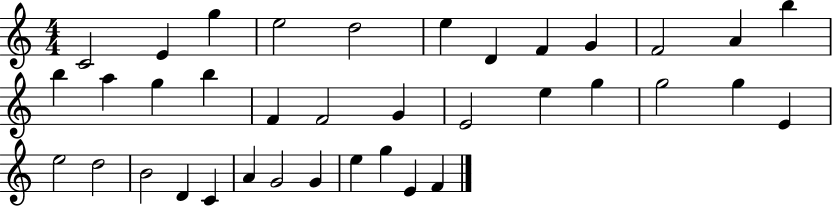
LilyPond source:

{
  \clef treble
  \numericTimeSignature
  \time 4/4
  \key c \major
  c'2 e'4 g''4 | e''2 d''2 | e''4 d'4 f'4 g'4 | f'2 a'4 b''4 | \break b''4 a''4 g''4 b''4 | f'4 f'2 g'4 | e'2 e''4 g''4 | g''2 g''4 e'4 | \break e''2 d''2 | b'2 d'4 c'4 | a'4 g'2 g'4 | e''4 g''4 e'4 f'4 | \break \bar "|."
}